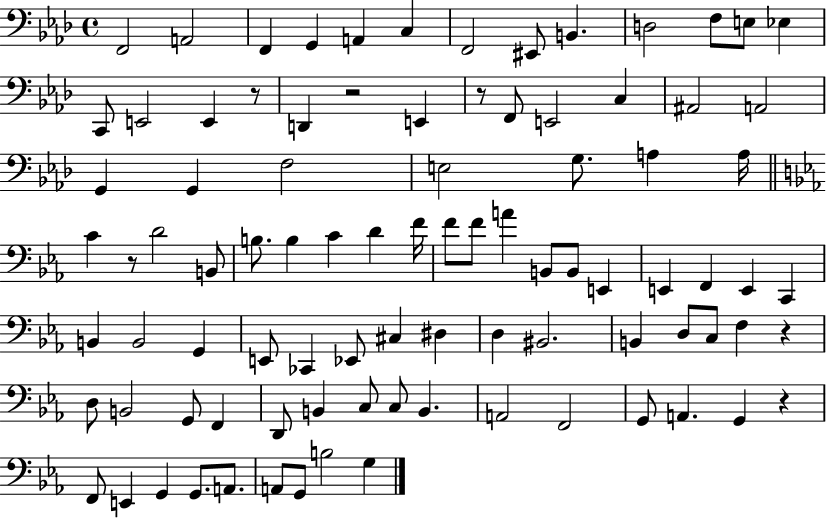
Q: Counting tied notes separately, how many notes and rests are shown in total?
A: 91